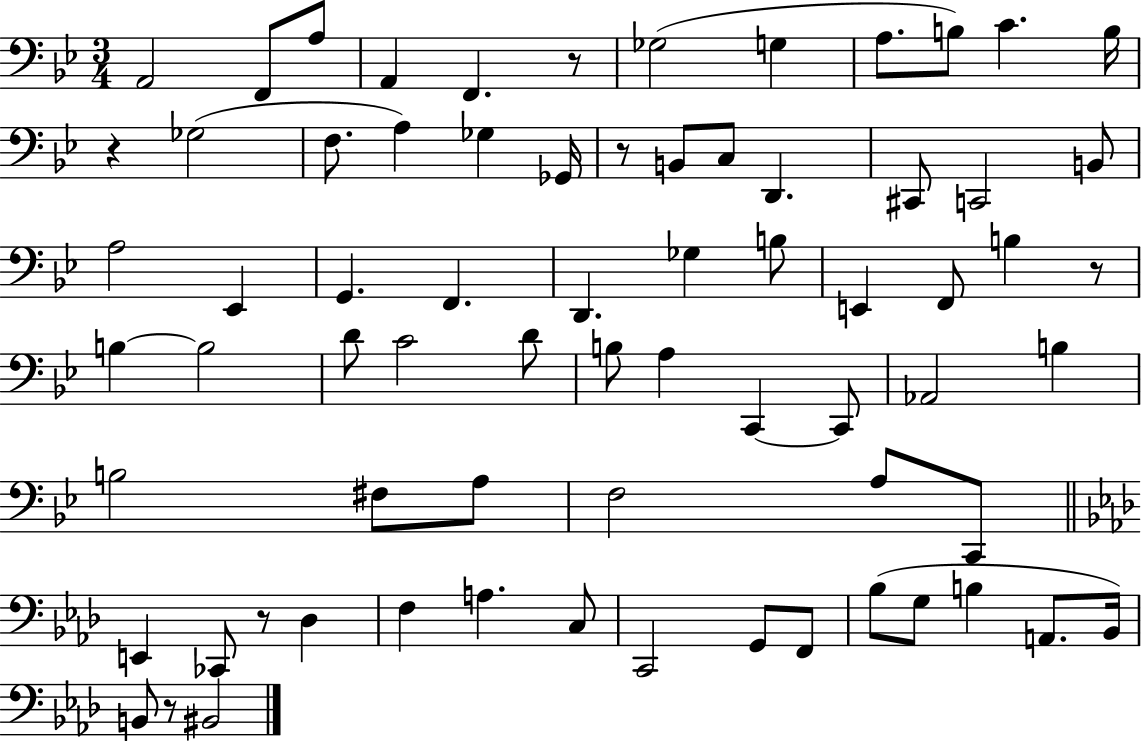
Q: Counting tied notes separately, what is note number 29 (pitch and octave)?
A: B3